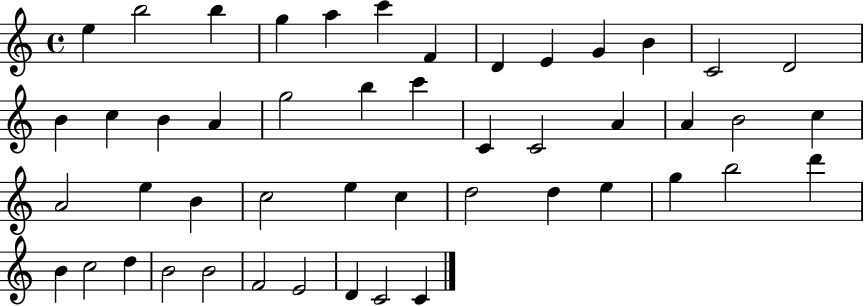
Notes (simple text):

E5/q B5/h B5/q G5/q A5/q C6/q F4/q D4/q E4/q G4/q B4/q C4/h D4/h B4/q C5/q B4/q A4/q G5/h B5/q C6/q C4/q C4/h A4/q A4/q B4/h C5/q A4/h E5/q B4/q C5/h E5/q C5/q D5/h D5/q E5/q G5/q B5/h D6/q B4/q C5/h D5/q B4/h B4/h F4/h E4/h D4/q C4/h C4/q